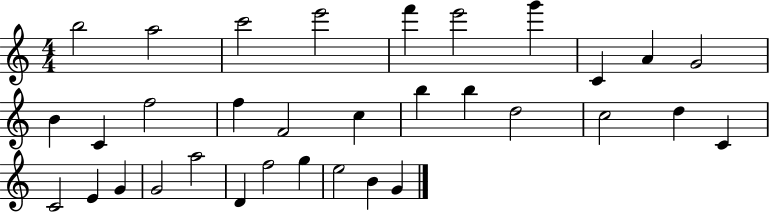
{
  \clef treble
  \numericTimeSignature
  \time 4/4
  \key c \major
  b''2 a''2 | c'''2 e'''2 | f'''4 e'''2 g'''4 | c'4 a'4 g'2 | \break b'4 c'4 f''2 | f''4 f'2 c''4 | b''4 b''4 d''2 | c''2 d''4 c'4 | \break c'2 e'4 g'4 | g'2 a''2 | d'4 f''2 g''4 | e''2 b'4 g'4 | \break \bar "|."
}